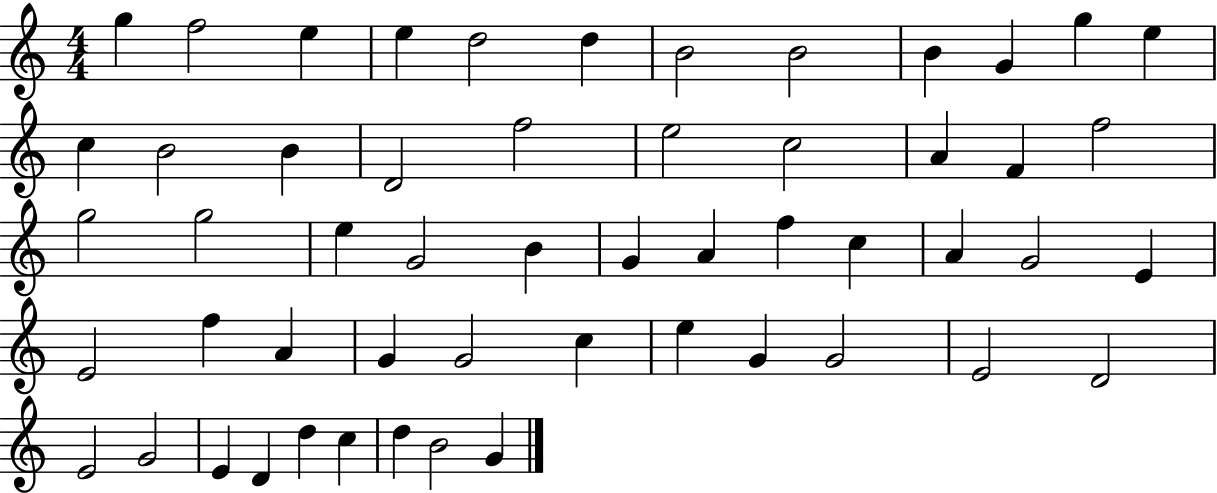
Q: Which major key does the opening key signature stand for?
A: C major